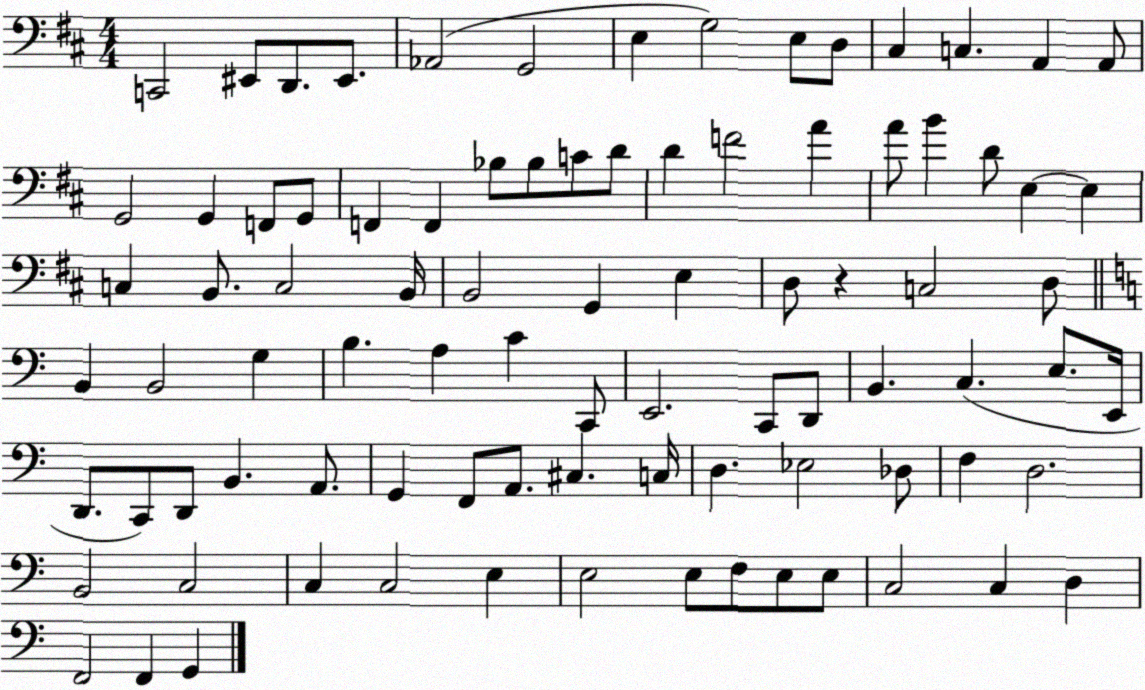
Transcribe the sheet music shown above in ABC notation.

X:1
T:
M:4/4
L:1/8
K:D clef=bass
=C,,4 ^E,, D,,3/2 ^E,,3/2 | (_A,,4 G,,4 | E,2 G,4) E, D, | C,2 =C,3 A,,2 A,, |
G,,4 G,,2 =F,, G,, | =F,,2 =F,,2 _B, _B, =C D | D2 =F4 A2 | A B2 D E,2- E,2 |
=C,2 B,,3/2 =C,4 B,,/2 | B,,4 G,,2 E,2 | D, z2 =C,4 D, ||
K:Am clef=bass
B,,2 B,,4 G,2 | B,3 A,2 C2 C,, | E,,6 C,, D,, | B,,3 (C,3 E,3/2 E,,/2 |
D,,3/2 C,,) D,, B,,3 A,,3/2 | G,,2 F,, A,,3/2 ^C,3 =C,/2 | D,3 _E,4 _D, | F,2 D,6 |
B,,4 C,4 | C,2 C,4 E,2 | E,4 E, F, E, E, | C,4 C,2 D,2 |
F,,4 F,,2 G,,2 |]